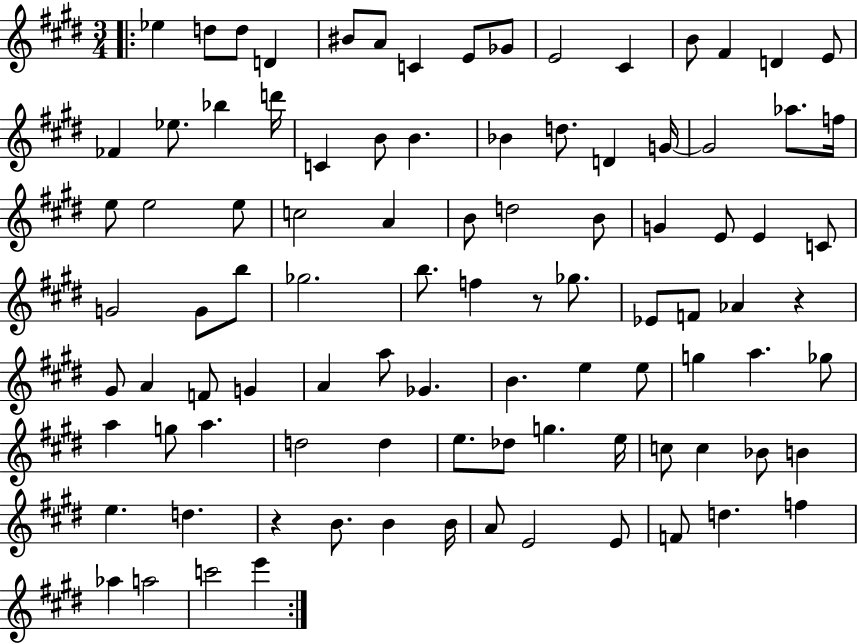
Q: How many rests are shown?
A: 3